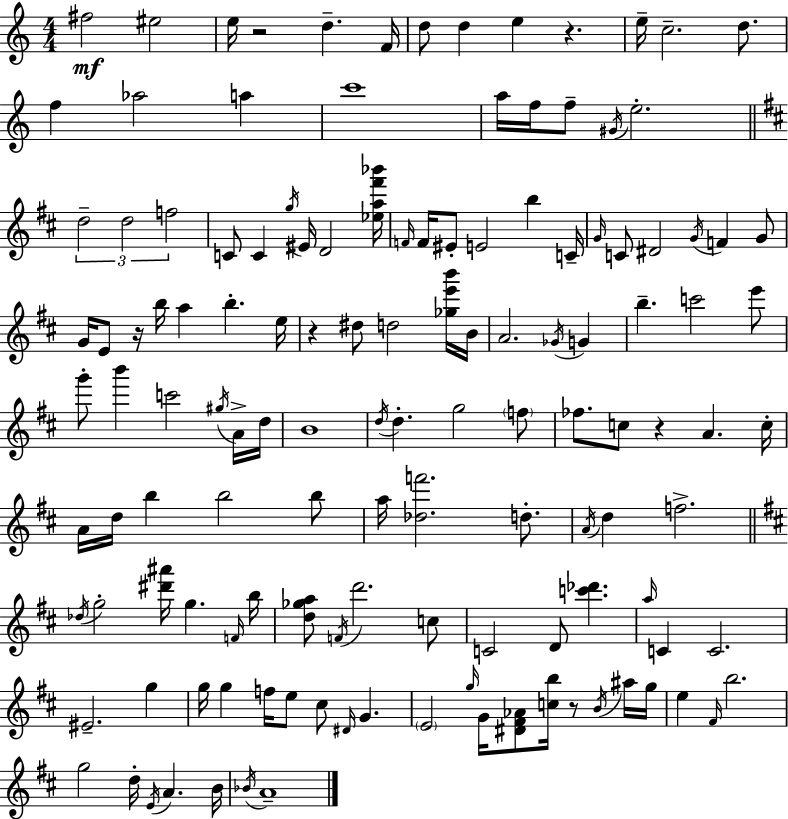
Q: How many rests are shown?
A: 6